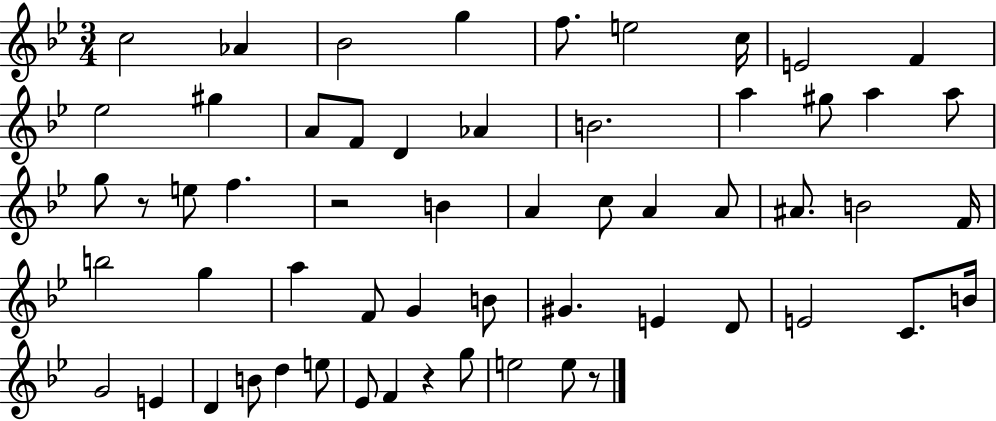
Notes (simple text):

C5/h Ab4/q Bb4/h G5/q F5/e. E5/h C5/s E4/h F4/q Eb5/h G#5/q A4/e F4/e D4/q Ab4/q B4/h. A5/q G#5/e A5/q A5/e G5/e R/e E5/e F5/q. R/h B4/q A4/q C5/e A4/q A4/e A#4/e. B4/h F4/s B5/h G5/q A5/q F4/e G4/q B4/e G#4/q. E4/q D4/e E4/h C4/e. B4/s G4/h E4/q D4/q B4/e D5/q E5/e Eb4/e F4/q R/q G5/e E5/h E5/e R/e